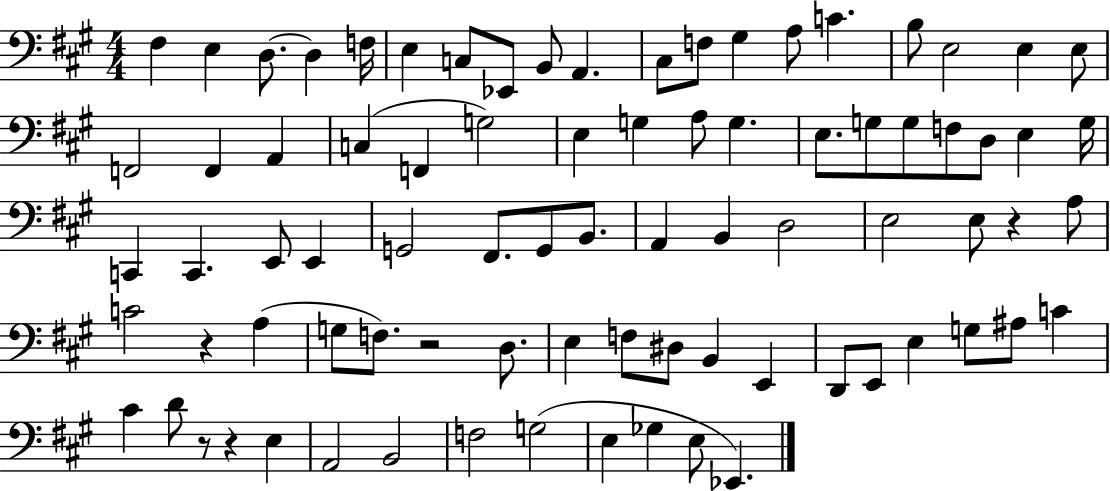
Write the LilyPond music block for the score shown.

{
  \clef bass
  \numericTimeSignature
  \time 4/4
  \key a \major
  fis4 e4 d8.~ d4 f16 | e4 c8 ees,8 b,8 a,4. | cis8 f8 gis4 a8 c'4. | b8 e2 e4 e8 | \break f,2 f,4 a,4 | c4( f,4 g2) | e4 g4 a8 g4. | e8. g8 g8 f8 d8 e4 g16 | \break c,4 c,4. e,8 e,4 | g,2 fis,8. g,8 b,8. | a,4 b,4 d2 | e2 e8 r4 a8 | \break c'2 r4 a4( | g8 f8.) r2 d8. | e4 f8 dis8 b,4 e,4 | d,8 e,8 e4 g8 ais8 c'4 | \break cis'4 d'8 r8 r4 e4 | a,2 b,2 | f2 g2( | e4 ges4 e8 ees,4.) | \break \bar "|."
}